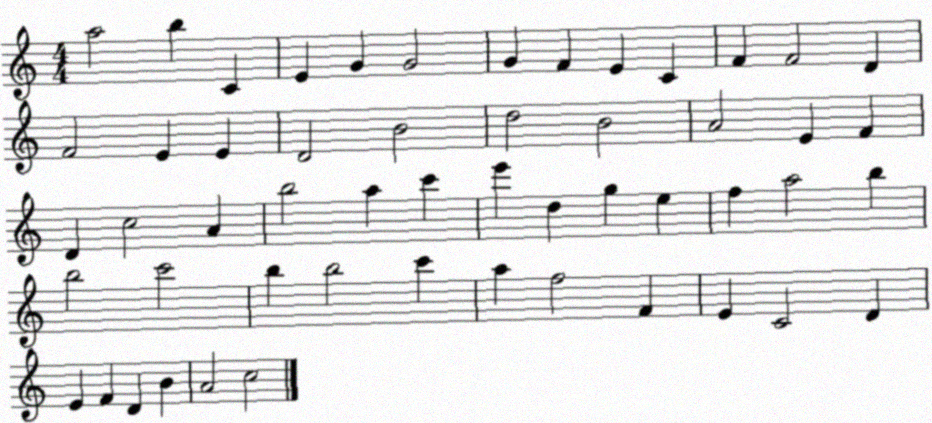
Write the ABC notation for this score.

X:1
T:
M:4/4
L:1/8
K:C
a4 b2 C2 | E2 G2 G4 | G2 F2 E2 C2 | F2 F4 D2 |
F4 E2 E2 | D4 B4 | d4 B4 | A4 E2 F2 |
D2 c4 A2 | b4 a2 c'2 | e'2 d2 g2 e2 | f2 a4 b2 |
b4 c'4 | b2 b4 c'2 | a2 f4 F2 | E2 C4 D2 |
E2 F2 D2 B2 | A4 c4 |]